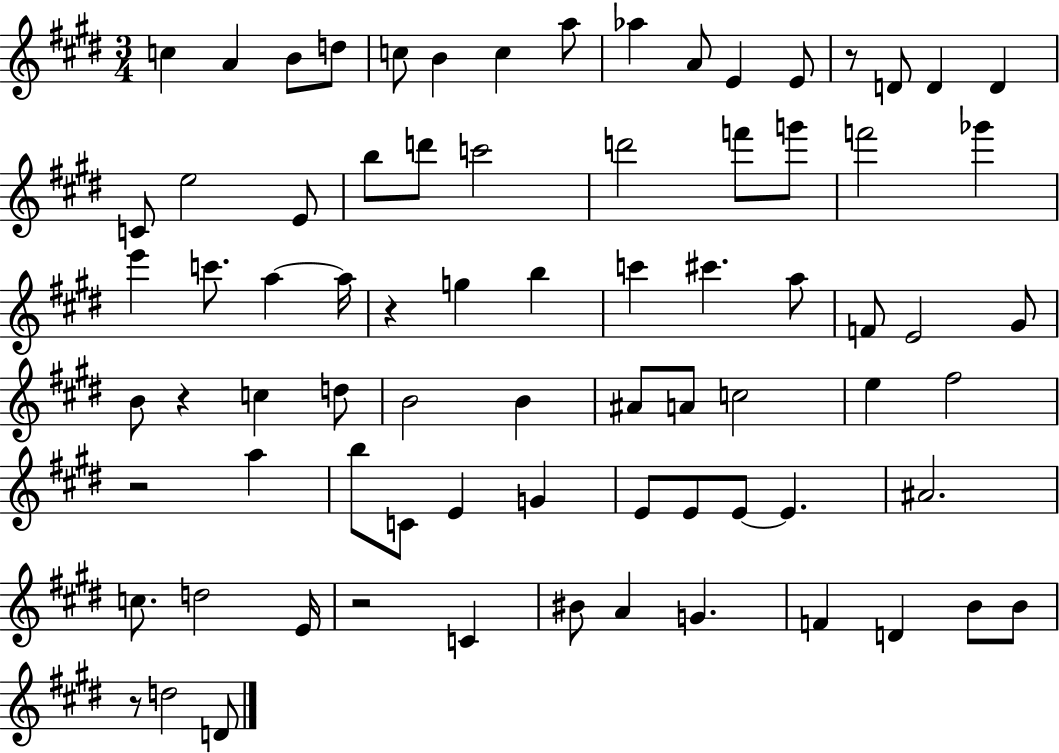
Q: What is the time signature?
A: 3/4